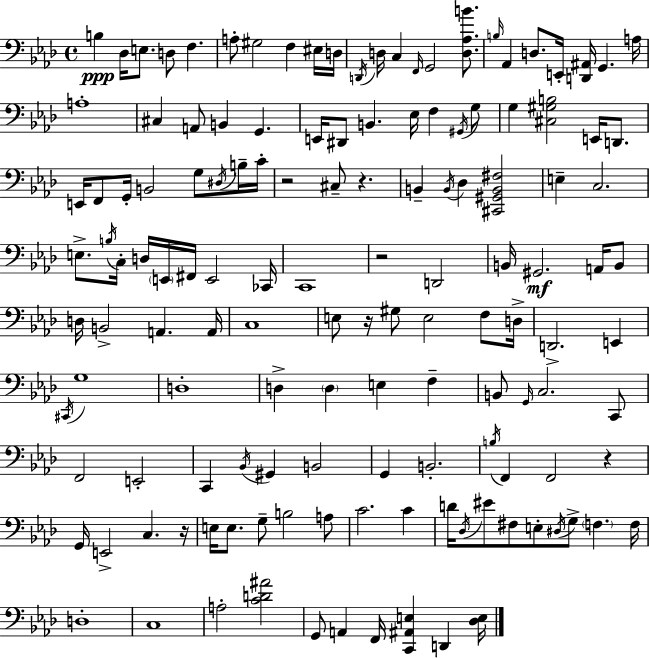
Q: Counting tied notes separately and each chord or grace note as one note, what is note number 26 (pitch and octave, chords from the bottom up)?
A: A2